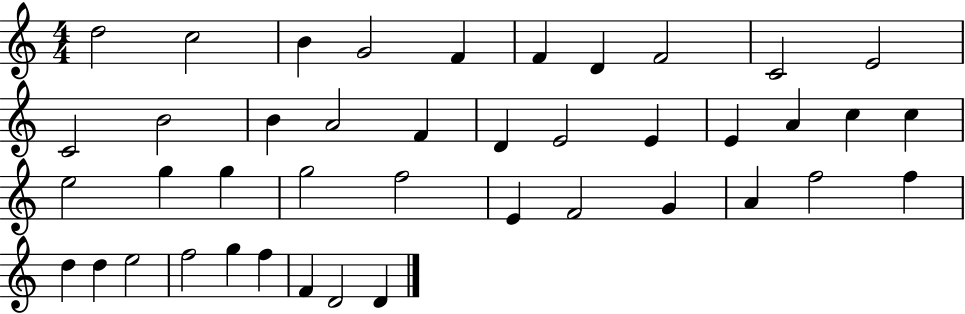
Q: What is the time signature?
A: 4/4